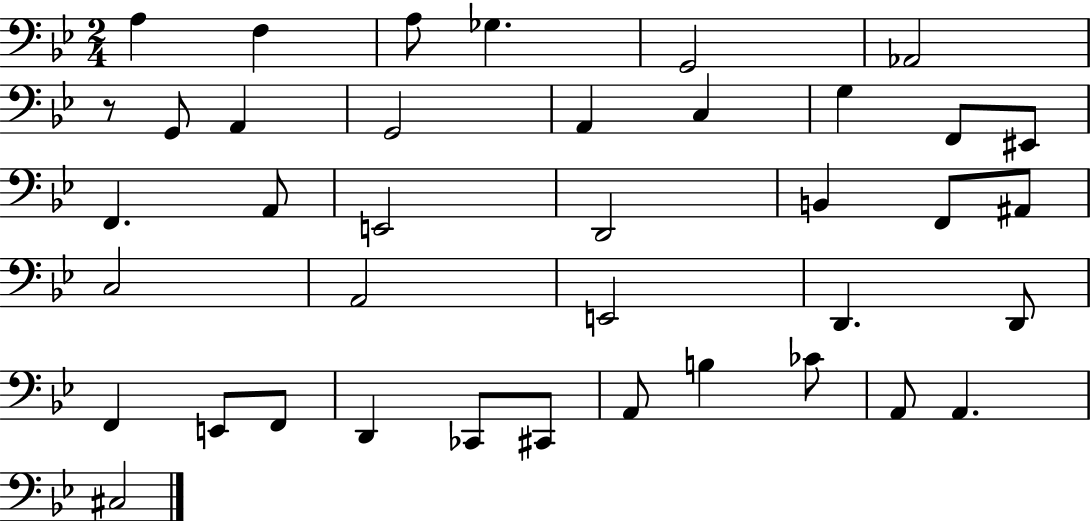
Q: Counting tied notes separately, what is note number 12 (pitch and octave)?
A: G3